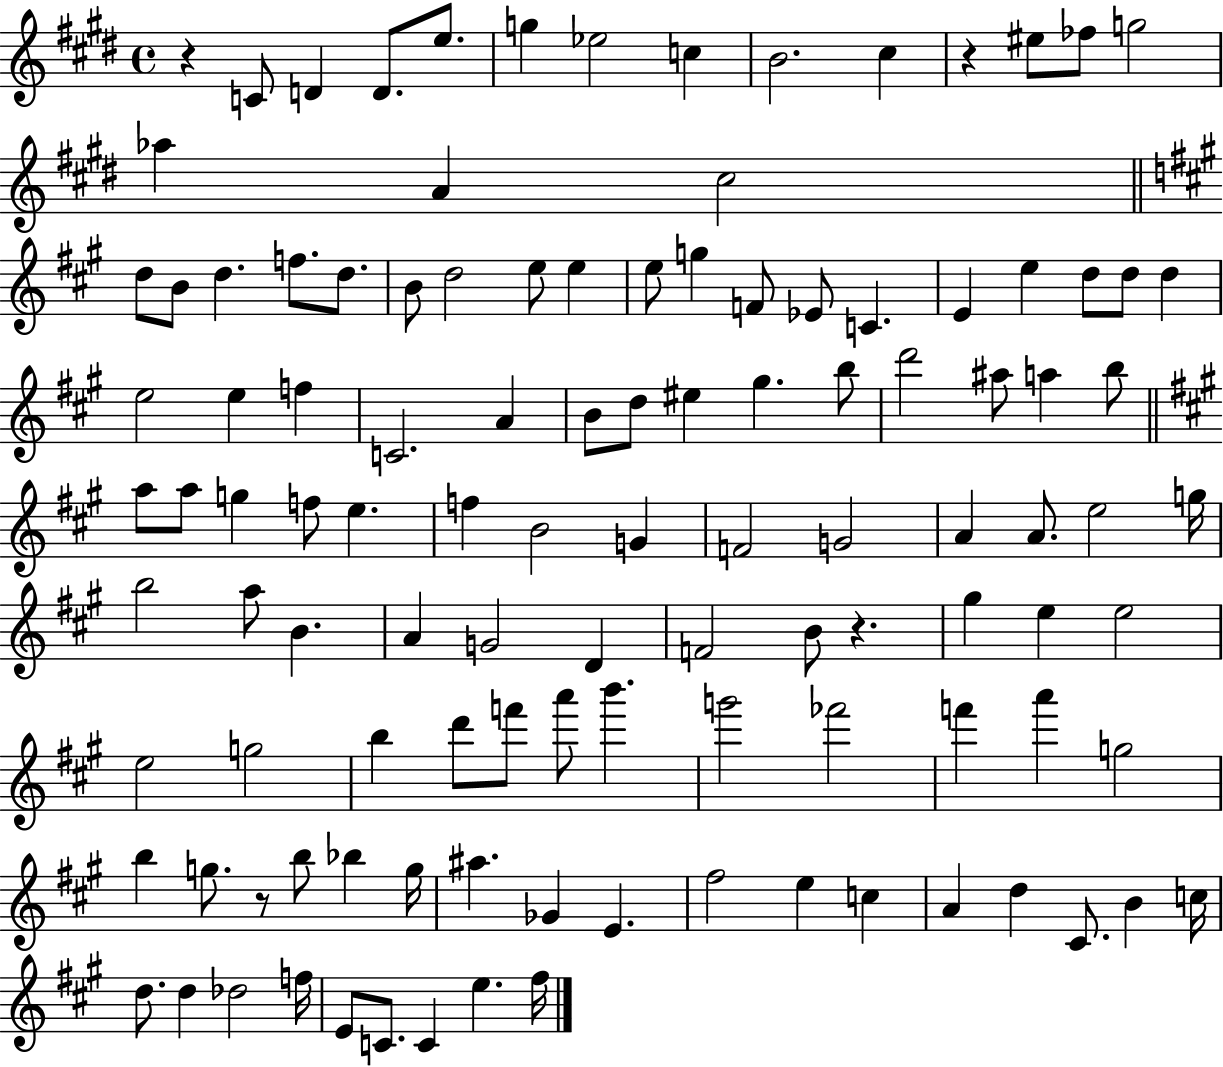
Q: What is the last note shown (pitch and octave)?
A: F#5